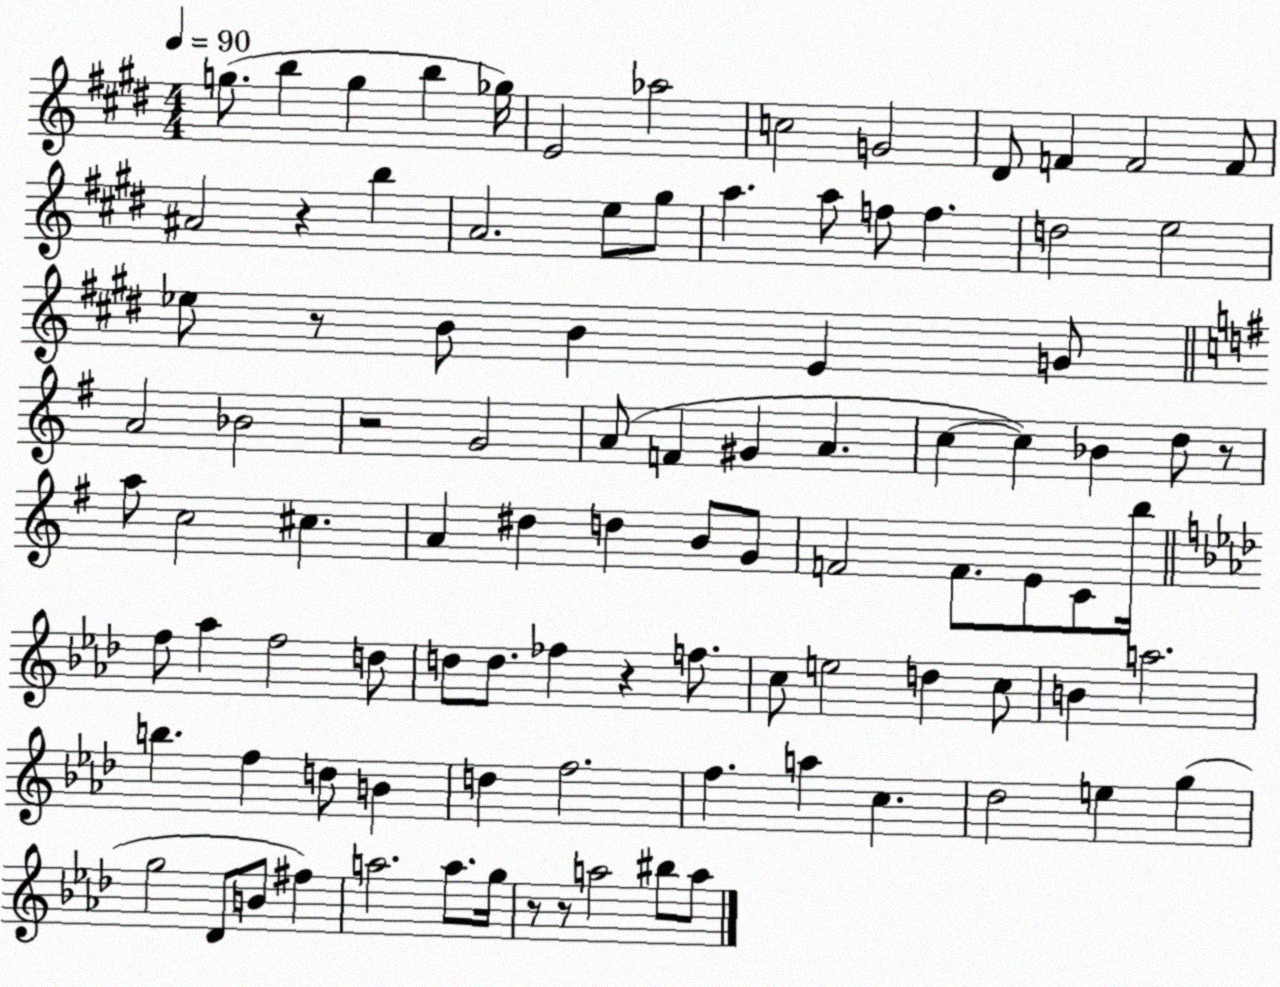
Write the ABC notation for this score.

X:1
T:
M:4/4
L:1/8
Q:1/4=90
K:E
(=g3/2 b2 =g2 b2 _g/2) | E4 _a4 | =c4 =G4 | D =F2 =F4 =F |
^A4 z2 b2 | A6 e g | a3 a =f =f3 | =d4 e4 |
_e z B B2 =E2 =G ||
K:G
A4 _B4 | z4 G4 | (A =F2 ^G2 A3 | c2- c2) _B2 d z |
a c4 ^c3 | A2 ^d2 =d2 B G | =F4 =F3/2 E C b/2 ||
K:Ab
f a2 f4 =d | =d =d3/2 _f2 z2 =f3/2 | c =e4 =d2 c | =B2 =a6 |
=b3 f2 =d =B2 | =d2 f6 | f3 =a2 c3 | d4 =e2 (g2 |
g4 D =B ^f2) | =a6 =a3/2 g/2 | z z =a4 ^b =a |]